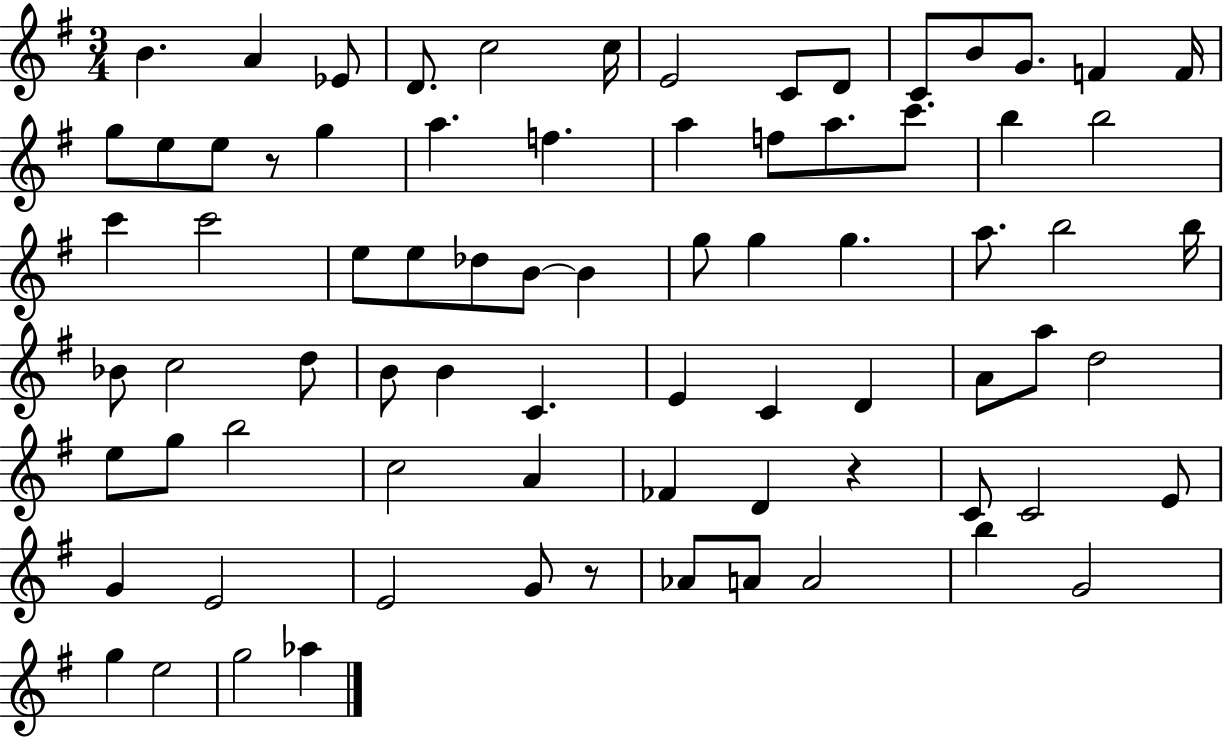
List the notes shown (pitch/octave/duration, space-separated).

B4/q. A4/q Eb4/e D4/e. C5/h C5/s E4/h C4/e D4/e C4/e B4/e G4/e. F4/q F4/s G5/e E5/e E5/e R/e G5/q A5/q. F5/q. A5/q F5/e A5/e. C6/e. B5/q B5/h C6/q C6/h E5/e E5/e Db5/e B4/e B4/q G5/e G5/q G5/q. A5/e. B5/h B5/s Bb4/e C5/h D5/e B4/e B4/q C4/q. E4/q C4/q D4/q A4/e A5/e D5/h E5/e G5/e B5/h C5/h A4/q Fb4/q D4/q R/q C4/e C4/h E4/e G4/q E4/h E4/h G4/e R/e Ab4/e A4/e A4/h B5/q G4/h G5/q E5/h G5/h Ab5/q